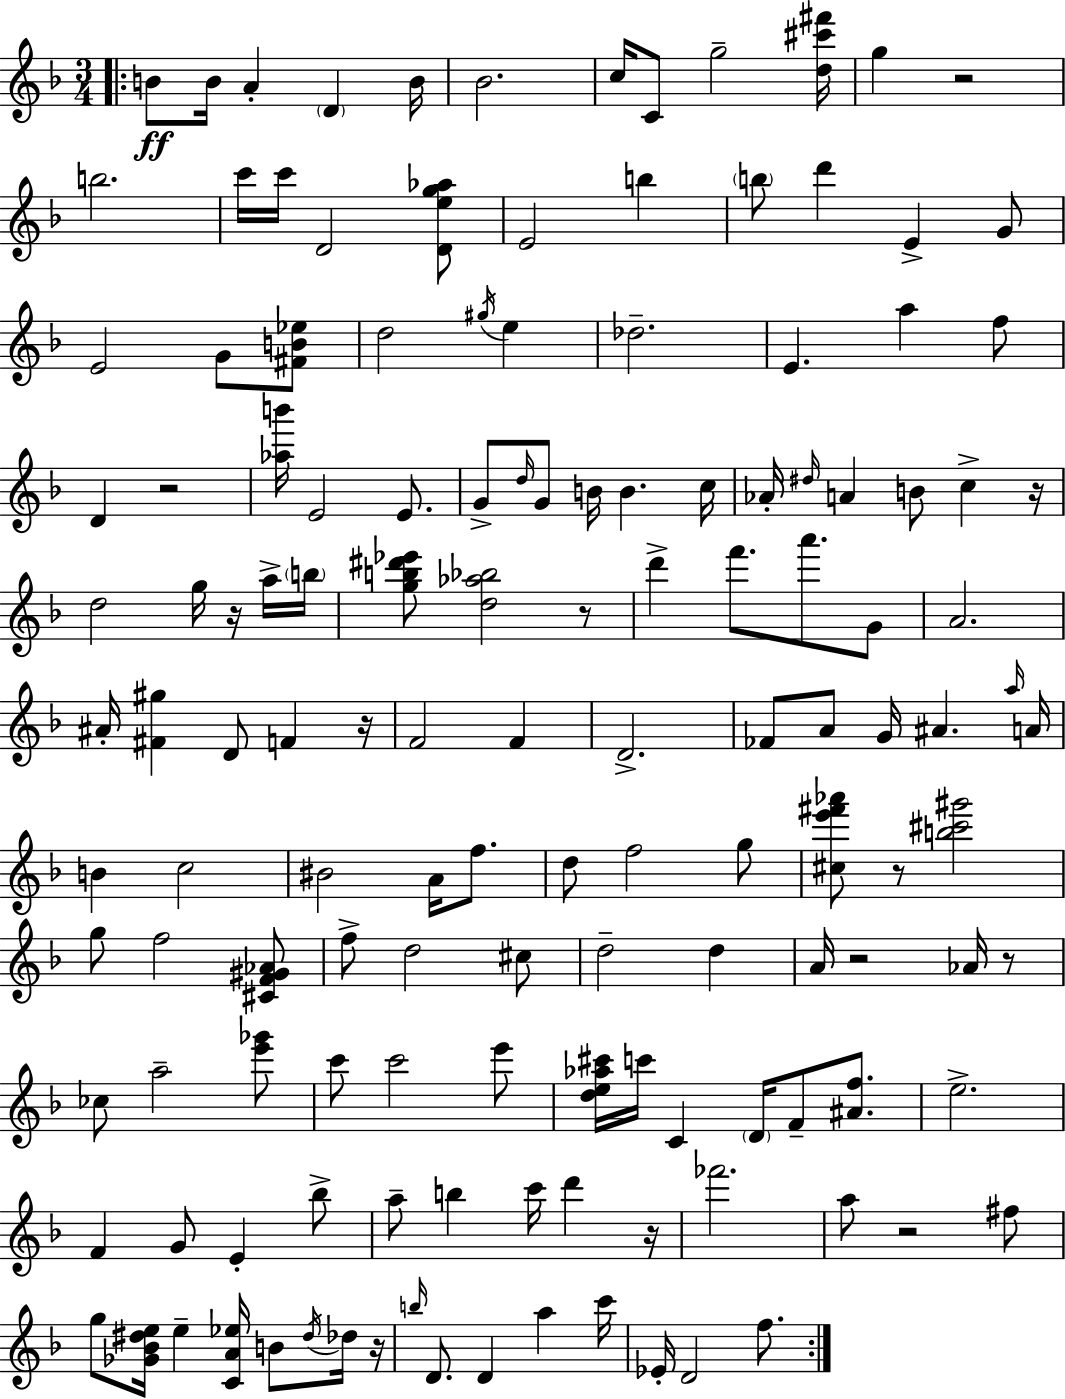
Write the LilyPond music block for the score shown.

{
  \clef treble
  \numericTimeSignature
  \time 3/4
  \key d \minor
  \repeat volta 2 { \bar ".|:" b'8\ff b'16 a'4-. \parenthesize d'4 b'16 | bes'2. | c''16 c'8 g''2-- <d'' cis''' fis'''>16 | g''4 r2 | \break b''2. | c'''16 c'''16 d'2 <d' e'' g'' aes''>8 | e'2 b''4 | \parenthesize b''8 d'''4 e'4-> g'8 | \break e'2 g'8 <fis' b' ees''>8 | d''2 \acciaccatura { gis''16 } e''4 | des''2.-- | e'4. a''4 f''8 | \break d'4 r2 | <aes'' b'''>16 e'2 e'8. | g'8-> \grace { d''16 } g'8 b'16 b'4. c''16 | aes'16-. \grace { dis''16 } a'4 b'8 c''4-> r16 | \break d''2 g''16 r16 a''16-> \parenthesize b''16 | <g'' b'' dis''' ees'''>8 <d'' aes'' bes''>2 r8 | d'''4-> f'''8. a'''8. g'8 | a'2. | \break ais'16-. <fis' gis''>4 d'8 f'4 r16 | f'2 f'4 | d'2.-> | fes'8 a'8 g'16 ais'4. \grace { a''16 } a'16 | \break b'4 c''2 | bis'2 a'16 f''8. | d''8 f''2 g''8 | <cis'' e''' fis''' aes'''>8 r8 <b'' cis''' gis'''>2 | \break g''8 f''2 <cis' f' gis' aes'>8 | f''8-> d''2 cis''8 | d''2-- d''4 | a'16 r2 aes'16 r8 | \break ces''8 a''2-- <e''' ges'''>8 | c'''8 c'''2 e'''8 | <d'' e'' aes'' cis'''>16 c'''16 c'4 \parenthesize d'16 f'8-- <ais' f''>8. | e''2.-> | \break f'4 g'8 e'4-. bes''8-> | a''8-- b''4 c'''16 d'''4 r16 | fes'''2. | a''8 r2 fis''8 | \break g''8 <ges' bes' dis'' e''>16 e''4-- <c' a' ees''>16 b'8 \acciaccatura { dis''16 } des''16 r16 | \grace { b''16 } d'8. d'4 a''4 c'''16 | ees'16-. d'2 f''8. | }
}